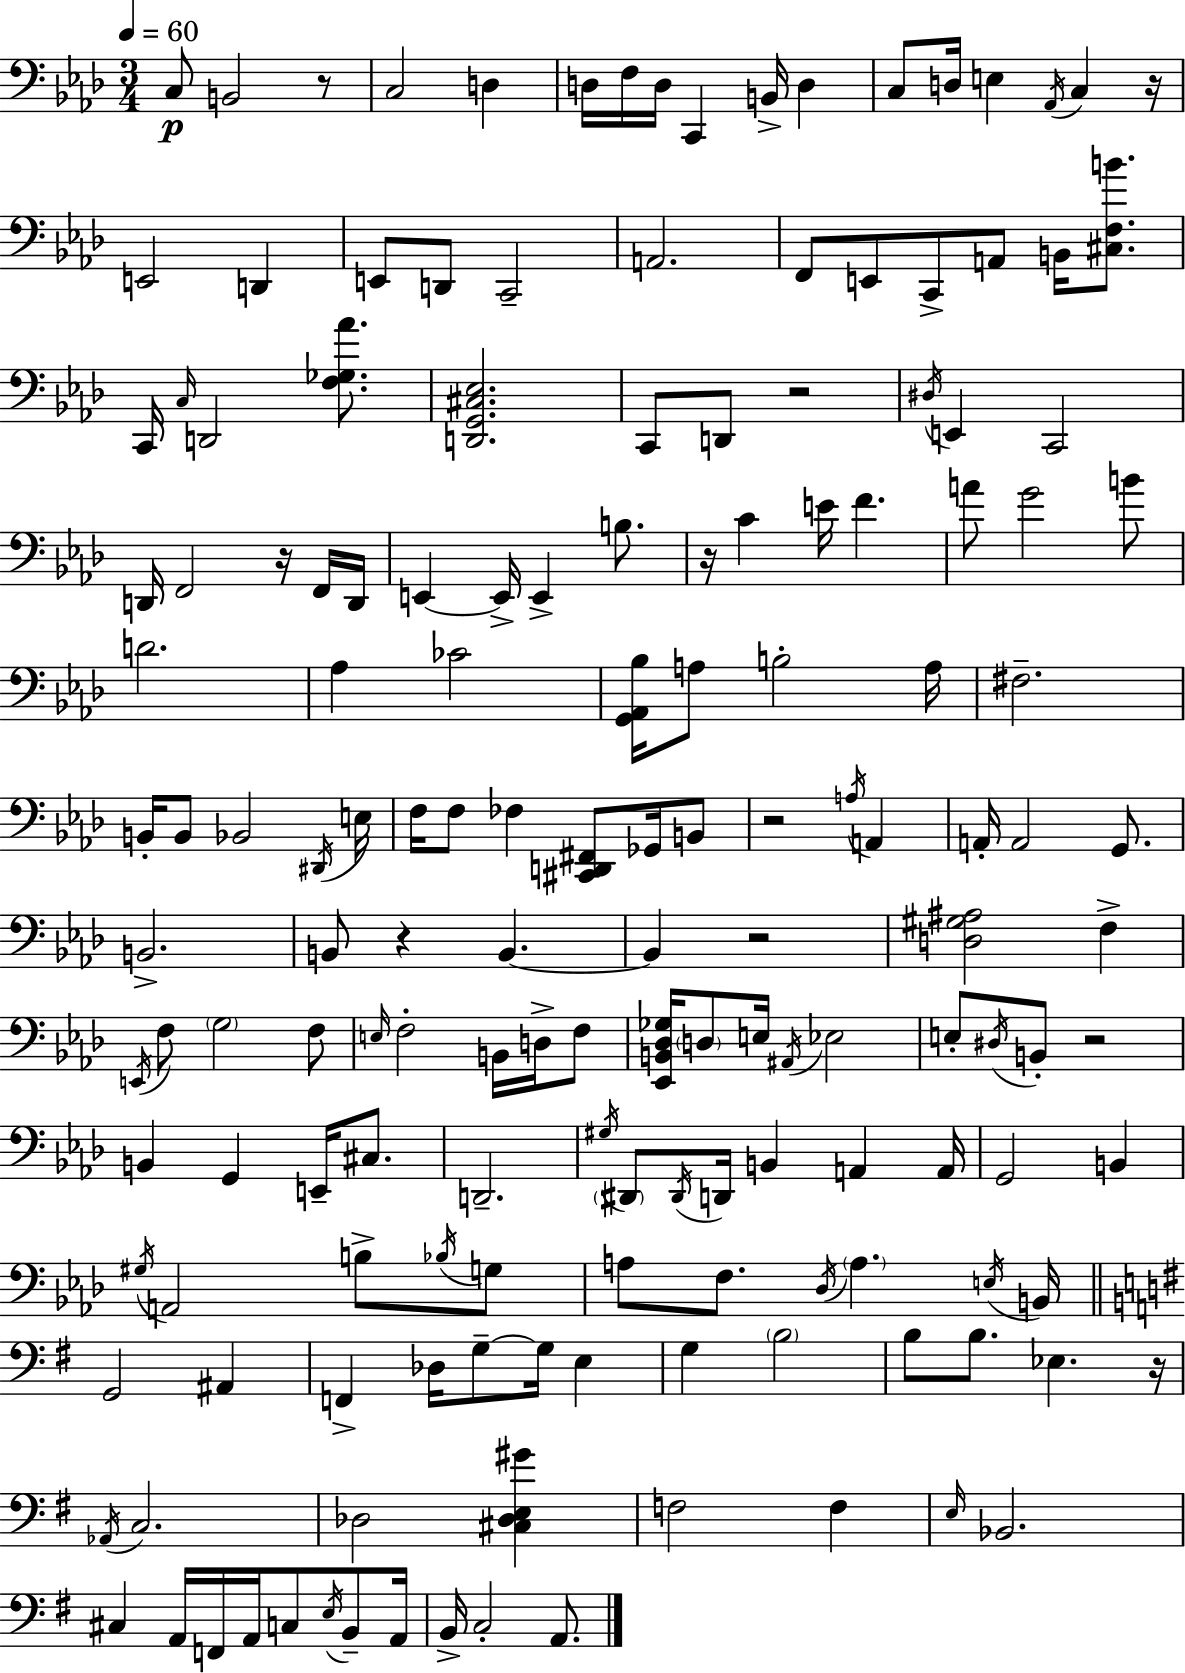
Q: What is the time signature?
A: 3/4